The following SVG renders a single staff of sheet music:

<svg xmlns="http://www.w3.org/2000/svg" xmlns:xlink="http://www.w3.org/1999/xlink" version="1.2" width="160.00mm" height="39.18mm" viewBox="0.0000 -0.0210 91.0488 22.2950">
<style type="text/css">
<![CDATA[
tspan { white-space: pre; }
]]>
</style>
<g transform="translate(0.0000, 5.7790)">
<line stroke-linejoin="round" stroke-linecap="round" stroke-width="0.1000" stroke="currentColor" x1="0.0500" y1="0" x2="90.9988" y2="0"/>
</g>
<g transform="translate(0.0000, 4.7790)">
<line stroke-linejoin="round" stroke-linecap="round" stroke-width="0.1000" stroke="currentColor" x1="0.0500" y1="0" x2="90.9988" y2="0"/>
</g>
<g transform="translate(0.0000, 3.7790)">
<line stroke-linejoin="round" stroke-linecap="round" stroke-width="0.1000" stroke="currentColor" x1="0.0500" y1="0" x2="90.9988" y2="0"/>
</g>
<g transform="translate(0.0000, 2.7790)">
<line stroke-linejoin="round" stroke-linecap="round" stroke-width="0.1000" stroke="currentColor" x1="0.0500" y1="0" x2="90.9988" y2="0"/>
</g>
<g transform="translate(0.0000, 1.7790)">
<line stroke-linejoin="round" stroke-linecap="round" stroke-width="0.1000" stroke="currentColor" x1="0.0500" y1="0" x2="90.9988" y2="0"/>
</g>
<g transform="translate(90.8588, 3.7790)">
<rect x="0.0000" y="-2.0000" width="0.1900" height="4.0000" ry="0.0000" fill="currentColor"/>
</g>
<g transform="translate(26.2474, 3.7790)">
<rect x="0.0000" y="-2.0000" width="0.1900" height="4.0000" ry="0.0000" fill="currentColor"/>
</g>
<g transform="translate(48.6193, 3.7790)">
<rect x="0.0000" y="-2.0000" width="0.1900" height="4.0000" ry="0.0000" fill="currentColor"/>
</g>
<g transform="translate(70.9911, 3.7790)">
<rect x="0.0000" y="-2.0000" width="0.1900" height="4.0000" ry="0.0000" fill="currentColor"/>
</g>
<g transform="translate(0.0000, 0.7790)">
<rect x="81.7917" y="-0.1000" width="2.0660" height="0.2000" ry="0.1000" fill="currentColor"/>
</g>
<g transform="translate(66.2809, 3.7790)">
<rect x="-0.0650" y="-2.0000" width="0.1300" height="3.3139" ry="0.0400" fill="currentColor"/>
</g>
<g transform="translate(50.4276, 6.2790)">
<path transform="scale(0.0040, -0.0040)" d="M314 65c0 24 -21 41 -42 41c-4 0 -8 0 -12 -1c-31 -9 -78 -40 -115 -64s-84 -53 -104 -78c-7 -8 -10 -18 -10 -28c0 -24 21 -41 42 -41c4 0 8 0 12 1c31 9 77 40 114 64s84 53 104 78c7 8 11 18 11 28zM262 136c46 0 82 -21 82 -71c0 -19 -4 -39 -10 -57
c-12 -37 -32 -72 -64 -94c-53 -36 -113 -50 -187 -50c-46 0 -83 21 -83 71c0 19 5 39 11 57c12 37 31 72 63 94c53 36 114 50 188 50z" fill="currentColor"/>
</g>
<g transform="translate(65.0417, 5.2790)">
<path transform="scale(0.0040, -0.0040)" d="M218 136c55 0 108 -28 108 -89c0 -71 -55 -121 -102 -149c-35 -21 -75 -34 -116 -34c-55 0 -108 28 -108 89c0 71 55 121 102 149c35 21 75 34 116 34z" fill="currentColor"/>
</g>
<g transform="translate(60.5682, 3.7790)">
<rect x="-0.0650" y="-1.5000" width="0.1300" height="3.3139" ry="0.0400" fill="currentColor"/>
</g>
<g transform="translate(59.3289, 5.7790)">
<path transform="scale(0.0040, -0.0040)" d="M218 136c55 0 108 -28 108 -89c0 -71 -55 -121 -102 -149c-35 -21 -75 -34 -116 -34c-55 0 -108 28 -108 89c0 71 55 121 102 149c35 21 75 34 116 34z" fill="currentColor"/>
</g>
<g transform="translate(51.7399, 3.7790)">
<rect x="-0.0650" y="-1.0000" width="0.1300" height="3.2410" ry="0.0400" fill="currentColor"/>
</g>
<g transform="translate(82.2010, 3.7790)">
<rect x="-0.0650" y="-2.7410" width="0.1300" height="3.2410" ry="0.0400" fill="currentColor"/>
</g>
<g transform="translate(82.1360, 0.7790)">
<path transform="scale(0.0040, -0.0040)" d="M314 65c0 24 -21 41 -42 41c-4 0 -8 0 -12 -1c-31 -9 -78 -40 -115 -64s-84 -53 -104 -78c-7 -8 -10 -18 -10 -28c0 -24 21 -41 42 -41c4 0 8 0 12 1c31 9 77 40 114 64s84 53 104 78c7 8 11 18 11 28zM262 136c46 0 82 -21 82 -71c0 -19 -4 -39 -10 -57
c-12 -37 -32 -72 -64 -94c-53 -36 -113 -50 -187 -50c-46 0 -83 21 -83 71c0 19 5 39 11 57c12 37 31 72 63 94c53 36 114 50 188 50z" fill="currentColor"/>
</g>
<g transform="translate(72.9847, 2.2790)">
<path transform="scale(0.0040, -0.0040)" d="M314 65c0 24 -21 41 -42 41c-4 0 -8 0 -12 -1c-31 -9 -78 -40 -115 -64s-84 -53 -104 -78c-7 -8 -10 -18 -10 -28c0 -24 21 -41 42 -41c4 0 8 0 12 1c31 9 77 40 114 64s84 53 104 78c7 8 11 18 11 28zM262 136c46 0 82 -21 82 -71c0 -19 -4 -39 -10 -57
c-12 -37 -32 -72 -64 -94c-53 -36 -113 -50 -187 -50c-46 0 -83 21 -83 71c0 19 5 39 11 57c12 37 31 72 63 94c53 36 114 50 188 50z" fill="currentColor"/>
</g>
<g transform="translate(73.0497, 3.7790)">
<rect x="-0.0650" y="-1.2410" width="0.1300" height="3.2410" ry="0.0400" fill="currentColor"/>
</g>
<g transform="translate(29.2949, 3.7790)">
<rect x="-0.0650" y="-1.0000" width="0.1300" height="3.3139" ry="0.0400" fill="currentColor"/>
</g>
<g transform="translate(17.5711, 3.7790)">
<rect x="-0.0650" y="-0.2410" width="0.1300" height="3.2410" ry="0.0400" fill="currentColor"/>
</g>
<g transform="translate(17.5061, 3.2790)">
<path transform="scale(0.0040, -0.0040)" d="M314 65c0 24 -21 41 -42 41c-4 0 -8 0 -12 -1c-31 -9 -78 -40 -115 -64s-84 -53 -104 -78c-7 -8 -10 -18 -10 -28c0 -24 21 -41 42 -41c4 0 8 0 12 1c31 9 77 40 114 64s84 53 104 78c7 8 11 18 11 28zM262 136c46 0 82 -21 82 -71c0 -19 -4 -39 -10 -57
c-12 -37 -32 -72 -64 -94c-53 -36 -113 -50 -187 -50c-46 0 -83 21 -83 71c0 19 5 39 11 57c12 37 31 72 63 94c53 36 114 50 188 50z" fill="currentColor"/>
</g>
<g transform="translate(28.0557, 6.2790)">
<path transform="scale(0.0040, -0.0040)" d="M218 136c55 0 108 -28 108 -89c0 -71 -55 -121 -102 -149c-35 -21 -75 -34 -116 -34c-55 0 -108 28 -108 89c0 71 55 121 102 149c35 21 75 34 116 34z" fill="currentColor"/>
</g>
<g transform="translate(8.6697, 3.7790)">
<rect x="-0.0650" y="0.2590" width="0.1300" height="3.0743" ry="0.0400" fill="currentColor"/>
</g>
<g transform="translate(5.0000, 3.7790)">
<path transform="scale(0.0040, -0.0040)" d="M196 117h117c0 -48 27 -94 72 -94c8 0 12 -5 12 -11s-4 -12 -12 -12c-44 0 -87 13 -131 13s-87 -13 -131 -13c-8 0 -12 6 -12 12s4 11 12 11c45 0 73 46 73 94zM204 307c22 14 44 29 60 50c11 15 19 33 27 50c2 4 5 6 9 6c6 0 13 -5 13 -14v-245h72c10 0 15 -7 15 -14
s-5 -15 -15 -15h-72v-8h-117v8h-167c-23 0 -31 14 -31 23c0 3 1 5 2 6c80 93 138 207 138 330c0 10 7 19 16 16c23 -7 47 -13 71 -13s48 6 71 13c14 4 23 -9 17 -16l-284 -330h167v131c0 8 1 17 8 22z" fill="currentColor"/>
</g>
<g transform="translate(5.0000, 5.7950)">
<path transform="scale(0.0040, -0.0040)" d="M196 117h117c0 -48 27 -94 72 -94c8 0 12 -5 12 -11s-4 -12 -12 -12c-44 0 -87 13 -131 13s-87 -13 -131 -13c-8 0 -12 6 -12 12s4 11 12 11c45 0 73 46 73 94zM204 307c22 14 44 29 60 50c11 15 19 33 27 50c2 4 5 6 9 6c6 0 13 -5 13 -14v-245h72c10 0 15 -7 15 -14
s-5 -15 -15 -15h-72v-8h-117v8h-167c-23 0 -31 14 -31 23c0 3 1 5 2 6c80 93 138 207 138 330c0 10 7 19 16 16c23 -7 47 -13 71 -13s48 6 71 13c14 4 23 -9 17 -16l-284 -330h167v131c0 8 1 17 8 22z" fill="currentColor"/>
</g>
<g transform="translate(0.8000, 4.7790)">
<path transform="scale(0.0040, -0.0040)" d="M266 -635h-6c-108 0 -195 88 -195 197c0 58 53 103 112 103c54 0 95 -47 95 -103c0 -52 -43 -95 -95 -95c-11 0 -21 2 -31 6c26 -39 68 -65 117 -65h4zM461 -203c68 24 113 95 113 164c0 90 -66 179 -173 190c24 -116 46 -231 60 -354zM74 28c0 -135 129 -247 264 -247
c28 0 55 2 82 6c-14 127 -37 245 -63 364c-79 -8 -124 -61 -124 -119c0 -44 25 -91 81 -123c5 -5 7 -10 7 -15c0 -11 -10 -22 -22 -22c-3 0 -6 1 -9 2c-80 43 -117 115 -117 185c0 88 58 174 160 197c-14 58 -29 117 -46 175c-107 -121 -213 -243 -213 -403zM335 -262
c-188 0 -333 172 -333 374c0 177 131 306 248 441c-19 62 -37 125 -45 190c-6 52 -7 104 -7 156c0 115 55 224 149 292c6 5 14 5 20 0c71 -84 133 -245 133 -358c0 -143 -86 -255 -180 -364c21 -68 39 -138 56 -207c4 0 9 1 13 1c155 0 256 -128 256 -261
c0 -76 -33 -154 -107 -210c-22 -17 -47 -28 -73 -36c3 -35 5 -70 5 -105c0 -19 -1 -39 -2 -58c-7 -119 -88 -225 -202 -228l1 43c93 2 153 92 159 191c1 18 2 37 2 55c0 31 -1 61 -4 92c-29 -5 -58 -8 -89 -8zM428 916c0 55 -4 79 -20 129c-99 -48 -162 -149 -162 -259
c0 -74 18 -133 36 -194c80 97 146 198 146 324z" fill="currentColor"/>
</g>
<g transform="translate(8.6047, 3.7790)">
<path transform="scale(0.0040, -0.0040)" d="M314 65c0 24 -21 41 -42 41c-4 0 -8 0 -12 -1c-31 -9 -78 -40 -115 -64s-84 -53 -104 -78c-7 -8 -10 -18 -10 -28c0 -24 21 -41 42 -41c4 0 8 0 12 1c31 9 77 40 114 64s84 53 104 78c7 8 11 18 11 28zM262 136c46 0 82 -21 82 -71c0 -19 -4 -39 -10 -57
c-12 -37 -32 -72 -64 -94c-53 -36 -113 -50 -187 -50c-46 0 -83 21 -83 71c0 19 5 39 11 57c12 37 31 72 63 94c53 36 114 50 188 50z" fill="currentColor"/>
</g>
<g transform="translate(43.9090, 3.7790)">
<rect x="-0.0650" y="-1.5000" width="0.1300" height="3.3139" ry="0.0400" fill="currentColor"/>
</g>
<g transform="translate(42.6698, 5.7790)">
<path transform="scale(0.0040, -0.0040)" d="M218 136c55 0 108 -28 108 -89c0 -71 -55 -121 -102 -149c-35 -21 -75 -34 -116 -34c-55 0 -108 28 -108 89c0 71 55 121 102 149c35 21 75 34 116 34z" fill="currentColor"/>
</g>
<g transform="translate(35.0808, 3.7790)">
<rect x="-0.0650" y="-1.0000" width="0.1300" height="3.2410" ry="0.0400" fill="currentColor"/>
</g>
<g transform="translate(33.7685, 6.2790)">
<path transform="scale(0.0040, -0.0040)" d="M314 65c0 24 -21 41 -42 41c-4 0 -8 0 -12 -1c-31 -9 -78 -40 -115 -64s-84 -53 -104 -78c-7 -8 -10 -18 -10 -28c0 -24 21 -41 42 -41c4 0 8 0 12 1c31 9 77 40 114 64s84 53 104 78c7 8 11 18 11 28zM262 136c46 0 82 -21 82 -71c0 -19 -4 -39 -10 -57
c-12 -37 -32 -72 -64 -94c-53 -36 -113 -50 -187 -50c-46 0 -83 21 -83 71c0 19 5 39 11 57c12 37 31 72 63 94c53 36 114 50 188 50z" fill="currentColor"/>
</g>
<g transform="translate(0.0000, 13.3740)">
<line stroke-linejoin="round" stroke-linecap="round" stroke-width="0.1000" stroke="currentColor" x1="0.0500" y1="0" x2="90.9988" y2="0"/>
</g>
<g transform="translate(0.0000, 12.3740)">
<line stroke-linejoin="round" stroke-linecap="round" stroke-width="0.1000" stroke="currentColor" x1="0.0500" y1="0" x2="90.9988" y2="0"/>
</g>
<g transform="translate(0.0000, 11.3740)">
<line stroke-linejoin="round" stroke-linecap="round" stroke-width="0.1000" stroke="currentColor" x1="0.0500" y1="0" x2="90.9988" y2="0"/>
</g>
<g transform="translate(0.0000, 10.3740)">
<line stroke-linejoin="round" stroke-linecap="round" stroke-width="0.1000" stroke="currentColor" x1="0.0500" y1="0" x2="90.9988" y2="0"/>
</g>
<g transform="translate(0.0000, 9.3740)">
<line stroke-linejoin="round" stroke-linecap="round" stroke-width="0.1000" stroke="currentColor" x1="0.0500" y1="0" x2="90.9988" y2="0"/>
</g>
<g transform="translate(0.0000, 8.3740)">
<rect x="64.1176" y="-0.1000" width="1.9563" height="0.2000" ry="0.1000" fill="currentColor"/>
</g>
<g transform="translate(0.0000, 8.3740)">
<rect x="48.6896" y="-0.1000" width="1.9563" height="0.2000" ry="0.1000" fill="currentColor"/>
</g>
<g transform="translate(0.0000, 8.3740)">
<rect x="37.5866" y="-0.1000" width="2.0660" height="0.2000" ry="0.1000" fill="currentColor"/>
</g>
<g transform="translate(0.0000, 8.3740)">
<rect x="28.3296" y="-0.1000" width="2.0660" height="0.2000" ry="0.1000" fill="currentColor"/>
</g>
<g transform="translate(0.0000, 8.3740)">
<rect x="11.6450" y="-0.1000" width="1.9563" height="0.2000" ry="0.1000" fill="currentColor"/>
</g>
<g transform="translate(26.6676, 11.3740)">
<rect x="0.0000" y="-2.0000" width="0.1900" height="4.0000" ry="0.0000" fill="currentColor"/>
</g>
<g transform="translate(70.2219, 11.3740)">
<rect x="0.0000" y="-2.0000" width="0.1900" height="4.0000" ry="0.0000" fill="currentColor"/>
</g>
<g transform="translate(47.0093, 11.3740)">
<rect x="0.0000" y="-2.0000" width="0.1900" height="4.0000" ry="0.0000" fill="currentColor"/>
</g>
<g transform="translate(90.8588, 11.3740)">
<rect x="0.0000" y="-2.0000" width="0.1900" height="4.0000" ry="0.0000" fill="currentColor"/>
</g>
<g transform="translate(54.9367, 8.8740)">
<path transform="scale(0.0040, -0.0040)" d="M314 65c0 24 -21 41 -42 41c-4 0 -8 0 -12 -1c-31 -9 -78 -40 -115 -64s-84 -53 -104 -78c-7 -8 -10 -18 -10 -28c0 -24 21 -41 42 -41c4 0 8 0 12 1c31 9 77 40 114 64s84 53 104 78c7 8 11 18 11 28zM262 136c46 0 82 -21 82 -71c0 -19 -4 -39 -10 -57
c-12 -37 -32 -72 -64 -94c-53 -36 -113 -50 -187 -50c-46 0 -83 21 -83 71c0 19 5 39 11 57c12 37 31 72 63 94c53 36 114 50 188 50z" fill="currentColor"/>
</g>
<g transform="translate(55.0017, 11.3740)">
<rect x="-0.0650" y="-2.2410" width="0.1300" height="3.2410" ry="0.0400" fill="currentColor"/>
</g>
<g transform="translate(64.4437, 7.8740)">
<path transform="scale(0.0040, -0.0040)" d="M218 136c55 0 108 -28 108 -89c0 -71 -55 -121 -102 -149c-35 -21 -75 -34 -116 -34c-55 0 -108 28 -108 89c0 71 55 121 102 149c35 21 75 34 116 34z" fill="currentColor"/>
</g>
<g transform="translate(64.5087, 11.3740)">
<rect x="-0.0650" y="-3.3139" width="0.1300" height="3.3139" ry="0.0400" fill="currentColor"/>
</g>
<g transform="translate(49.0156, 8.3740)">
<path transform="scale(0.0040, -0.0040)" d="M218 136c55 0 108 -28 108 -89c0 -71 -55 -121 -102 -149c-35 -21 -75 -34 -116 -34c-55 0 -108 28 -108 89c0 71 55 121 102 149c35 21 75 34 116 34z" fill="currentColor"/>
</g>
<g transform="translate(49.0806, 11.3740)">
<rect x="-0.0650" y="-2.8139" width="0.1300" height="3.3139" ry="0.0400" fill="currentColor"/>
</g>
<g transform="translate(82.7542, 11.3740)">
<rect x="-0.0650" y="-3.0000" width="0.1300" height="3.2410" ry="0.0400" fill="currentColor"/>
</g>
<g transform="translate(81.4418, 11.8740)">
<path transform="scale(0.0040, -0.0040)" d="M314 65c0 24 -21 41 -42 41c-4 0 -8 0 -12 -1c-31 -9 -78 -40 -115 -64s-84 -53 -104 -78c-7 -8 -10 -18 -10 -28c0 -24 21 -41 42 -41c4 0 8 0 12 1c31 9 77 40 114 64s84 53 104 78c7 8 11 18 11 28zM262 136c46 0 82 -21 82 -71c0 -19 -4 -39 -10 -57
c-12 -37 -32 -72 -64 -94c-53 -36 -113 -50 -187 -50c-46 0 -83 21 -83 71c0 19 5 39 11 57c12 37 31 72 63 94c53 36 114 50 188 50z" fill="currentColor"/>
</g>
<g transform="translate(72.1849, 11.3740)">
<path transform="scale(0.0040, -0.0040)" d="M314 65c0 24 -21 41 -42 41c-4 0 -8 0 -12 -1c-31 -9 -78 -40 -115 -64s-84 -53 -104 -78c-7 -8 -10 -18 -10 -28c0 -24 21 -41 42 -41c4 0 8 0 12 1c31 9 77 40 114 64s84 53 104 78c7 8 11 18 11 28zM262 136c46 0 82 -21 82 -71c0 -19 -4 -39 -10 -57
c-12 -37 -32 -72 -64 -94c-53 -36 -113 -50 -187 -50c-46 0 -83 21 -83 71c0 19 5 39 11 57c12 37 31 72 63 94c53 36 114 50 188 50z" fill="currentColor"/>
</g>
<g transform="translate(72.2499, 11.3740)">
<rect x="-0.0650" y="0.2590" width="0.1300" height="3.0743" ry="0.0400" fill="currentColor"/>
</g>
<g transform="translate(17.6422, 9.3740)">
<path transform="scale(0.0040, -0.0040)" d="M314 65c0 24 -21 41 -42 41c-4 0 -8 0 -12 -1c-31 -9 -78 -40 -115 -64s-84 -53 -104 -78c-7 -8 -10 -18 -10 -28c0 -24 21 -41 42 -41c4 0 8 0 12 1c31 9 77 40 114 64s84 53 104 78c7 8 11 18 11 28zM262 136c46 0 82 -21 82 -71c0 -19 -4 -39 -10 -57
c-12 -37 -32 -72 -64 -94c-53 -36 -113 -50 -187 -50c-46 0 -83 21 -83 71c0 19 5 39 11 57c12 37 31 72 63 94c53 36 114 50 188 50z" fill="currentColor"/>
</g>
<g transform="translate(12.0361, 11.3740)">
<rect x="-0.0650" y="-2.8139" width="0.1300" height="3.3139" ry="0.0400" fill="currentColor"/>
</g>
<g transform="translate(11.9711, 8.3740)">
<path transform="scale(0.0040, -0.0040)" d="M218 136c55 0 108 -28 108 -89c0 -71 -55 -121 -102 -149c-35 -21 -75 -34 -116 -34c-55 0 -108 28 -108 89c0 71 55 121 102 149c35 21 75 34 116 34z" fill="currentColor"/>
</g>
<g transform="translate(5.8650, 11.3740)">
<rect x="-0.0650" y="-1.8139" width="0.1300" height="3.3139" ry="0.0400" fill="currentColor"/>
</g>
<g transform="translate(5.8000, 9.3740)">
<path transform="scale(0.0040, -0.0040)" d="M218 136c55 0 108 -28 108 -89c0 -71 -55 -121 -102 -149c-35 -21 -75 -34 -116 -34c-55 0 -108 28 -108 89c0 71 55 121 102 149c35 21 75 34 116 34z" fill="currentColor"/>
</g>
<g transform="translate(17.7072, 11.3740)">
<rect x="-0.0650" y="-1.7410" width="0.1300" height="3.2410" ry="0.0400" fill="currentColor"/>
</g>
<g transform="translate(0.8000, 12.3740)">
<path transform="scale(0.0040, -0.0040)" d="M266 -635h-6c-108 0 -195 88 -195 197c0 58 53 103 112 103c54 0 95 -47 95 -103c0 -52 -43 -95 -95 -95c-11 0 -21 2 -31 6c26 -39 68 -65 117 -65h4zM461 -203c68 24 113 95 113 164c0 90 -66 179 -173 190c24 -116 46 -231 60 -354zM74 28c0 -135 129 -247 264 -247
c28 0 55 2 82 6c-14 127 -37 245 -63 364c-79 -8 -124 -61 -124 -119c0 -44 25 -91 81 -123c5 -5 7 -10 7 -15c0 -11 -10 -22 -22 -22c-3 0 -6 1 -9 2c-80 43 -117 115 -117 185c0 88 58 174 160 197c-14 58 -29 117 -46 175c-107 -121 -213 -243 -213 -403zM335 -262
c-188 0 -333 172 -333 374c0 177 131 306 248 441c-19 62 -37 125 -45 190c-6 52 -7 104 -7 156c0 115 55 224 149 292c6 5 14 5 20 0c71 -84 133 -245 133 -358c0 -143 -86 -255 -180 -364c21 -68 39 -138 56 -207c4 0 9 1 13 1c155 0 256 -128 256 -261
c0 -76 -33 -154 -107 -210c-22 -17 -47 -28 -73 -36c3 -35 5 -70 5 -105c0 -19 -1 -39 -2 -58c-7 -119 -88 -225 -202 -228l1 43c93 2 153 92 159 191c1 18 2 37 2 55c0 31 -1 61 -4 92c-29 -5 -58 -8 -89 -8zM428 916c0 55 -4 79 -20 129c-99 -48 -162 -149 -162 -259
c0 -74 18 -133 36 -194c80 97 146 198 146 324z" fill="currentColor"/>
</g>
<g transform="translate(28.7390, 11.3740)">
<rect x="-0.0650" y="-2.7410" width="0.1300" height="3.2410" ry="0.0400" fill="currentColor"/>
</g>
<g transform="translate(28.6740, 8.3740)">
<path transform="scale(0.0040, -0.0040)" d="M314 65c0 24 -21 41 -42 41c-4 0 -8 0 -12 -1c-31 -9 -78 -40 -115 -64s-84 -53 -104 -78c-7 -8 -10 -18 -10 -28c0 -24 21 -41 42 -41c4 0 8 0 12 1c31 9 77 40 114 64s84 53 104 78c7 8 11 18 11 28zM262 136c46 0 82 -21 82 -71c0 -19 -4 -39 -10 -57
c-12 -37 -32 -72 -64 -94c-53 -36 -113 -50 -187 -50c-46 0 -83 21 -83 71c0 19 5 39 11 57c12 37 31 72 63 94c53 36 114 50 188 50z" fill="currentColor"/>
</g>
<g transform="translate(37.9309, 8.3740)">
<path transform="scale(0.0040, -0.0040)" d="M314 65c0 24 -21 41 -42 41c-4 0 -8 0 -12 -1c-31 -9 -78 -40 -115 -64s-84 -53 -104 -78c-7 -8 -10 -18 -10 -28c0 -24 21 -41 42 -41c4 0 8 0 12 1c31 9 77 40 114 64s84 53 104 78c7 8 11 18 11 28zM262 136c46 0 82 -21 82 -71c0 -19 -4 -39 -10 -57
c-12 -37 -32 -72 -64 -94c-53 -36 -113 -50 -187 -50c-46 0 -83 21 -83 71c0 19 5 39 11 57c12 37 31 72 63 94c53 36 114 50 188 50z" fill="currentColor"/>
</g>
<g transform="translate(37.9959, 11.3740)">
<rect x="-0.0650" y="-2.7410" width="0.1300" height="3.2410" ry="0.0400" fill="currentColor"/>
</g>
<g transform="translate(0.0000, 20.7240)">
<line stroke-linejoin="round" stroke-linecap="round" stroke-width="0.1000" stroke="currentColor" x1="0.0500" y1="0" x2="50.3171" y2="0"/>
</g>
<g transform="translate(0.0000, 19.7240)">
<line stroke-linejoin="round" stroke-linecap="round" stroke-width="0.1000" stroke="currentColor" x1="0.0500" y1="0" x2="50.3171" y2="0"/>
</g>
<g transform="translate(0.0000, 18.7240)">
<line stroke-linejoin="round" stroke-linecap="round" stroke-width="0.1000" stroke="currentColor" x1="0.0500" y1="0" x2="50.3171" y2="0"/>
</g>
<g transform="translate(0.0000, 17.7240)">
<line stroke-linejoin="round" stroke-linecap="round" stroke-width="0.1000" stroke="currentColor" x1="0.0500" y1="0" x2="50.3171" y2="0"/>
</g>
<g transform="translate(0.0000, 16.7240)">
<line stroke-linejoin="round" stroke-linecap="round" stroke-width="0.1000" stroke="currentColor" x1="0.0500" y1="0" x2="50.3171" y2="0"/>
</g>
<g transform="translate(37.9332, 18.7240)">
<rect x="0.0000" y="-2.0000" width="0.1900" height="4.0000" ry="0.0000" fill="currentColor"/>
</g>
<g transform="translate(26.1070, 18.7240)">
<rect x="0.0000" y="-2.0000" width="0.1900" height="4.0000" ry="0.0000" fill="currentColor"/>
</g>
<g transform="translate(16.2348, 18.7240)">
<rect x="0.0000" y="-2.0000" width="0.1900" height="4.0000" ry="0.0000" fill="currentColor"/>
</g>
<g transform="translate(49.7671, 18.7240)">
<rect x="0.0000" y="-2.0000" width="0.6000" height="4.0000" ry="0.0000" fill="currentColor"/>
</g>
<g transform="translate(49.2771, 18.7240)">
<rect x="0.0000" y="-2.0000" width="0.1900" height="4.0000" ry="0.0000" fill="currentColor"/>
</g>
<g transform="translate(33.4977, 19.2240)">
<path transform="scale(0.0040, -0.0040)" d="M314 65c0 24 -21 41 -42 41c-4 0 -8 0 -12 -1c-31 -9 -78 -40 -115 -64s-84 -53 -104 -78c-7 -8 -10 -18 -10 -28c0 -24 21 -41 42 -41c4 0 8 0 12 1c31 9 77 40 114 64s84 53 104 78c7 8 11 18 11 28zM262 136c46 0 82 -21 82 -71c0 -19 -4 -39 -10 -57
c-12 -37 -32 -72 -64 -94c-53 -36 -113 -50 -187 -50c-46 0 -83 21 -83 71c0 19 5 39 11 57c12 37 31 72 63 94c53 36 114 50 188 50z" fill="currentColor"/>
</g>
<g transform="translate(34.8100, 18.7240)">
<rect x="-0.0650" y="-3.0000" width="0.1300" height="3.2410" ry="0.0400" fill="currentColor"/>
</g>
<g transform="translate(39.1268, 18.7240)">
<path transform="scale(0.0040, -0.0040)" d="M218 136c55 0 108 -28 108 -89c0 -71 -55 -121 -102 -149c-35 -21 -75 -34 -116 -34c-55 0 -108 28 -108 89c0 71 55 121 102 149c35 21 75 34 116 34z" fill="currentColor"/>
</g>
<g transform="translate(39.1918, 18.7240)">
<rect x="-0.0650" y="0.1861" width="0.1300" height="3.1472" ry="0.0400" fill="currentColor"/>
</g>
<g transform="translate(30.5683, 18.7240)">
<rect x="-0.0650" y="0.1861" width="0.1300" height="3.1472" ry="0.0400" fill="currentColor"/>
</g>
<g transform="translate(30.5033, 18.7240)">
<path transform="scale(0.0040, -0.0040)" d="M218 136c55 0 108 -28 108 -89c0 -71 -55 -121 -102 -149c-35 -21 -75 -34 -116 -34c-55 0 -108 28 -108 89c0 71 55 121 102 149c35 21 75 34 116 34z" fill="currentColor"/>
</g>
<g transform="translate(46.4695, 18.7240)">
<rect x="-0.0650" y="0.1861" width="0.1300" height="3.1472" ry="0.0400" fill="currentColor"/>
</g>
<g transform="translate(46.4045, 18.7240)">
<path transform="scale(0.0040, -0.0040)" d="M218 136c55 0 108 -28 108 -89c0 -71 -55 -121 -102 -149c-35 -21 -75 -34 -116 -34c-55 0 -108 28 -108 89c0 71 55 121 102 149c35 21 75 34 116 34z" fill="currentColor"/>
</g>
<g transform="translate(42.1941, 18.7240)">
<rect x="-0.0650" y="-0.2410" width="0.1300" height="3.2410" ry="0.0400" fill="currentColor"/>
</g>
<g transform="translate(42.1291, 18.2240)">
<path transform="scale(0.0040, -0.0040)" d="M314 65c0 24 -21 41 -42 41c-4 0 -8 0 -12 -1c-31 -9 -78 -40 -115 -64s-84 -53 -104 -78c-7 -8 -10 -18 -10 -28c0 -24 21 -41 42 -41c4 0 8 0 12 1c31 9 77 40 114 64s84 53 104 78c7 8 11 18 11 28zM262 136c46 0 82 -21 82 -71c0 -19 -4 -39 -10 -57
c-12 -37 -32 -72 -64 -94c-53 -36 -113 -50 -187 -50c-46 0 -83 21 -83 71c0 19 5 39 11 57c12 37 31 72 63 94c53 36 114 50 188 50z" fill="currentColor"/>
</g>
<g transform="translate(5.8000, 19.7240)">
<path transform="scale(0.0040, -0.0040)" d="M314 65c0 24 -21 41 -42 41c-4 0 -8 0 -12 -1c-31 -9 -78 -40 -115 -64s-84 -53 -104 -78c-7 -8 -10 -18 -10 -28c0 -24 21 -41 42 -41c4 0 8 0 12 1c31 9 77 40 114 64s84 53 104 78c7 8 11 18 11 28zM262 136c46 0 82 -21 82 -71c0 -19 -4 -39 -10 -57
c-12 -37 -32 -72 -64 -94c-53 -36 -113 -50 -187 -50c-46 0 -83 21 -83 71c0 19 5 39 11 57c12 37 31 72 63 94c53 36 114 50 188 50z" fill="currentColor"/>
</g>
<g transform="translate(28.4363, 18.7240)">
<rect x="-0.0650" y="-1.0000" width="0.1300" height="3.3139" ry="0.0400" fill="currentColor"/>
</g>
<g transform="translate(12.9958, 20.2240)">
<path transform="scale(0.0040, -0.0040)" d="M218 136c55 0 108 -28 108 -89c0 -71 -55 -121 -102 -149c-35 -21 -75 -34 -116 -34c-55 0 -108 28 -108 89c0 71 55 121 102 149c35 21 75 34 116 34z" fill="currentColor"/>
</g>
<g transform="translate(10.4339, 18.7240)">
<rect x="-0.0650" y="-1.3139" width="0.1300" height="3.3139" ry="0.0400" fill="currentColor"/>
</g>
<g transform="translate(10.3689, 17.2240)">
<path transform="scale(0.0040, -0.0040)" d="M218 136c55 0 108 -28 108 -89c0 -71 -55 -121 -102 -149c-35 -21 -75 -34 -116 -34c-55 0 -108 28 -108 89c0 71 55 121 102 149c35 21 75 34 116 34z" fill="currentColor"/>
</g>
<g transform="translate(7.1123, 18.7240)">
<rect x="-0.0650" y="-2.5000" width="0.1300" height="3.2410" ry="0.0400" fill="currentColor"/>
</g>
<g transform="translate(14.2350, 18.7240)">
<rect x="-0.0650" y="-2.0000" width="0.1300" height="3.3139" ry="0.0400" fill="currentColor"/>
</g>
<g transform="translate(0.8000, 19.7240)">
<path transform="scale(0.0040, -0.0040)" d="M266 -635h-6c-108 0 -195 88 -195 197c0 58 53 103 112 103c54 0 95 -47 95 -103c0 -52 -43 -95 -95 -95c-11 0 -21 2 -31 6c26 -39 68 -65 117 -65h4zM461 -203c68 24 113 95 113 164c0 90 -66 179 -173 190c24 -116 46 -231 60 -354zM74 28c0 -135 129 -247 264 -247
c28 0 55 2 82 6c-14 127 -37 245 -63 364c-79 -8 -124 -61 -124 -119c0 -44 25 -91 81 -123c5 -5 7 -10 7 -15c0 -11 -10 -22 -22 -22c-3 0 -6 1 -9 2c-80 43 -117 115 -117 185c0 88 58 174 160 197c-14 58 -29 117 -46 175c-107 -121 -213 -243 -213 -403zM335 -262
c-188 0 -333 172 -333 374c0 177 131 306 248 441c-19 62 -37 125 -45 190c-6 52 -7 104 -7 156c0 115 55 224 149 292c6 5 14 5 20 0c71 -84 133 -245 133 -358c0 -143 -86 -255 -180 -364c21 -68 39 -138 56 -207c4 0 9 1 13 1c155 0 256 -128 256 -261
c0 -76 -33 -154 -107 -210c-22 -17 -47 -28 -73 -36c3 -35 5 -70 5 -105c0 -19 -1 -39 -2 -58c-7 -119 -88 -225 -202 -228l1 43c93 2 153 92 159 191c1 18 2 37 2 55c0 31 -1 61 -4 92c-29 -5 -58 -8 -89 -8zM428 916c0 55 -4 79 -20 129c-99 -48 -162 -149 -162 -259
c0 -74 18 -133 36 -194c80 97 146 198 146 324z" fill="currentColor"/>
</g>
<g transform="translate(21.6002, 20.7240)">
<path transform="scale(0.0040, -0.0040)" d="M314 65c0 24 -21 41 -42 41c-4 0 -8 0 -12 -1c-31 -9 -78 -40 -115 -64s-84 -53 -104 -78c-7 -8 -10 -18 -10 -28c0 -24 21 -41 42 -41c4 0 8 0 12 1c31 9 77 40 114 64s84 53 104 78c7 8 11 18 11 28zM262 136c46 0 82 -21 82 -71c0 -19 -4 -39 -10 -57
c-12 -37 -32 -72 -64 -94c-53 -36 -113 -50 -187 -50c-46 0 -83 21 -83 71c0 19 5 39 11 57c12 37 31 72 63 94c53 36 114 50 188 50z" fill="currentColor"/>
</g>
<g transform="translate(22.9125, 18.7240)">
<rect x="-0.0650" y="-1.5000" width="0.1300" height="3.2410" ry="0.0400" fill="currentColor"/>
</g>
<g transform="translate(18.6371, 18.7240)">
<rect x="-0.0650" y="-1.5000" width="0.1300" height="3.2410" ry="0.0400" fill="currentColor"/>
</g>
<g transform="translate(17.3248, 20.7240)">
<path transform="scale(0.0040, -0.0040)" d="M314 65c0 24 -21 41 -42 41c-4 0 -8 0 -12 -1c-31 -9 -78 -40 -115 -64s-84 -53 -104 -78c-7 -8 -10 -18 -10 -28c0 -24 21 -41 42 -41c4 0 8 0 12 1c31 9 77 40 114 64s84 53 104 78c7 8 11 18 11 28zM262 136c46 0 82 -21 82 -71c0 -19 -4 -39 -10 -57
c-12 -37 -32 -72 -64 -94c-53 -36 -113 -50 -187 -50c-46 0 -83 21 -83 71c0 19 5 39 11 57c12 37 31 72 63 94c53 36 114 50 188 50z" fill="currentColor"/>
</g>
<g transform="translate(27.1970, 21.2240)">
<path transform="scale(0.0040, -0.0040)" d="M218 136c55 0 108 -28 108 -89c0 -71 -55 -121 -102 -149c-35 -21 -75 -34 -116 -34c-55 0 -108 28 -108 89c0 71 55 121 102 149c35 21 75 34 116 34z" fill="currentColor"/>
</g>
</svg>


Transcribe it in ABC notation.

X:1
T:
M:4/4
L:1/8
K:C
B4 c4 | D2 D4 E2 | D4 E2 F2 | e4 a4 |
f2 a2 f4 | a4 a4 | a2 g4 b2 | B4 A4 |
G4 e2 F2 | E4 E4 | D2 B2 A4 | B2 c4 B2 |]